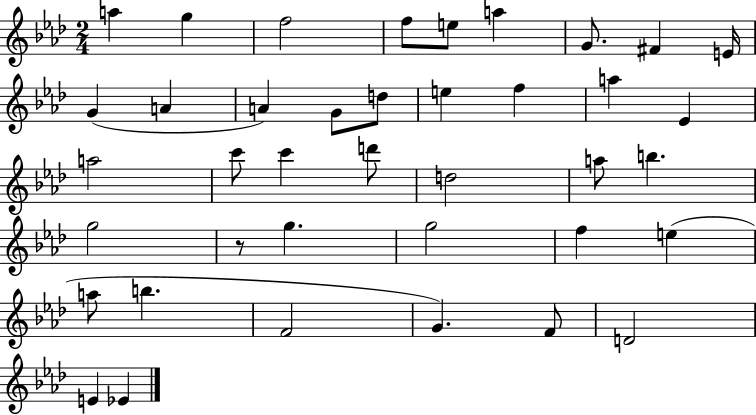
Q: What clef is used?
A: treble